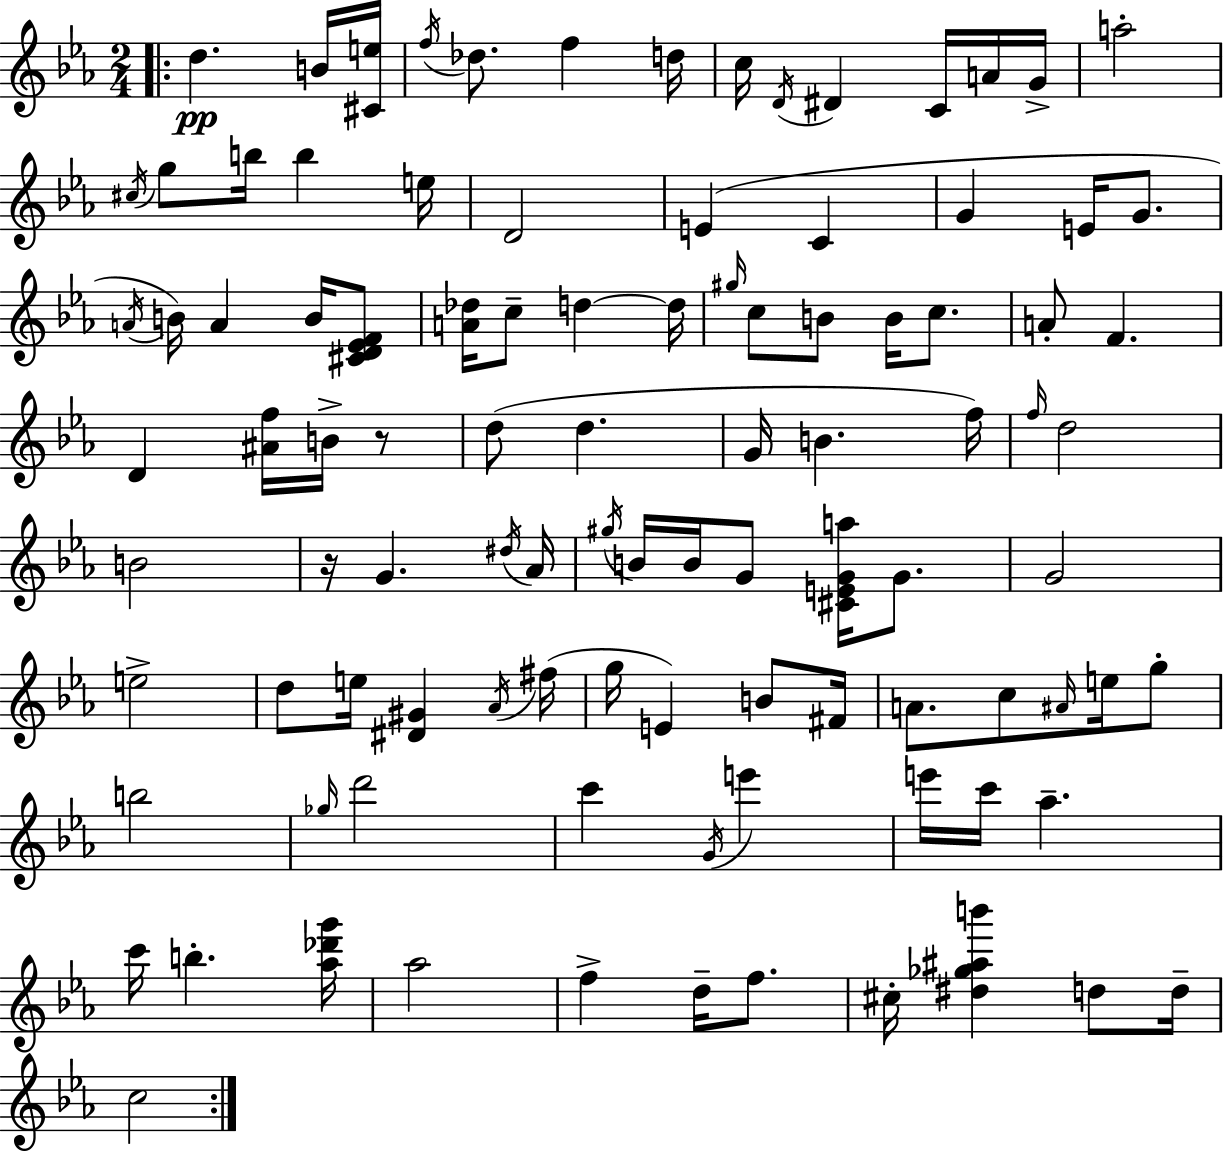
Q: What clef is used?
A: treble